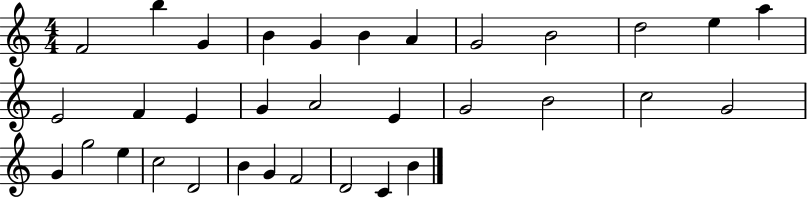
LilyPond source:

{
  \clef treble
  \numericTimeSignature
  \time 4/4
  \key c \major
  f'2 b''4 g'4 | b'4 g'4 b'4 a'4 | g'2 b'2 | d''2 e''4 a''4 | \break e'2 f'4 e'4 | g'4 a'2 e'4 | g'2 b'2 | c''2 g'2 | \break g'4 g''2 e''4 | c''2 d'2 | b'4 g'4 f'2 | d'2 c'4 b'4 | \break \bar "|."
}